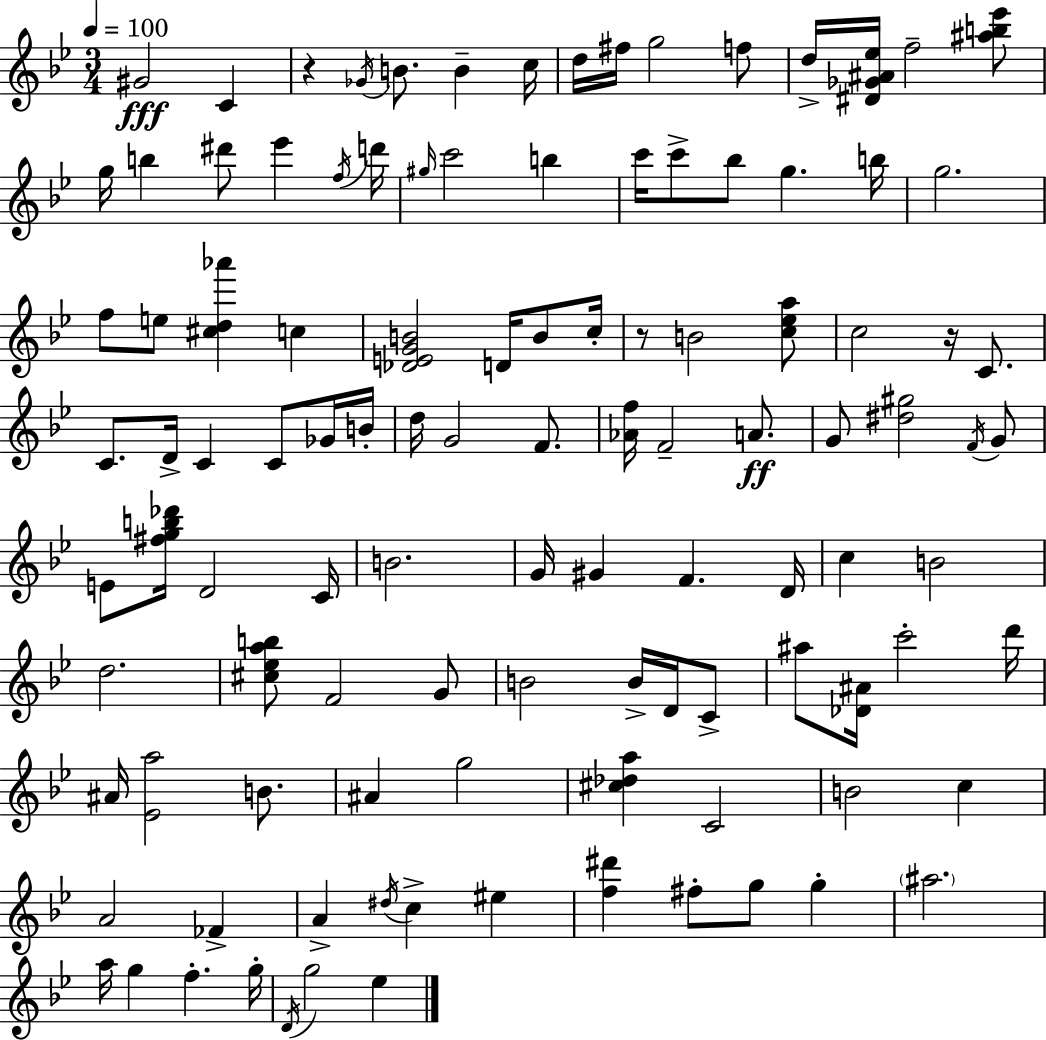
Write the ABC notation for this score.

X:1
T:
M:3/4
L:1/8
Q:1/4=100
K:Bb
!fff!^G4 C2 | z2 {/_G/2} =B3/2 !tenuto!=B2 c/2 | d/2 ^f/2 g4 =f | !accent!d/2 [^D_G^Ae]/2 !tenuto!f4 [^a=be'] |
g/2 =b2 ^d' e'2 {/f/2} =d'/2 | {^g/2} c'4 =b2 | c'/2 !accent!c' b g3 =b/2 | g6 |
f =e [^cd_a']2 =c2 | [_D=EG=B]4 =D/2 =B .c/2 | z =B4 [cea] | c4 z/2 C3/2 |
C3/2 !accent!D/2 C2 C _G/2 .=B/2 | d/2 G4 F3/2 | [_Af]/2 !tenuto!F4 !ff!=A3/2 | G [^d^g]4 {/F/2} =G |
=E [^fg=b_d']/2 =D4 C/2 | =B6 | G/2 ^G2 F3 D/2 | c2 =B4 |
d6 | [^cea=b] F4 G | =B4 !accent!=B/2 D/2 !accent!C | ^a [_D^A]/2 .c'4 =d'/2 |
^A/2 [E=a]4 =B3/2 | ^A2 g4 | [^c_da]2 =C4 | =B4 c2 |
A4 !accent!_F2 | !accent!A2 {/^d/2} !accent!c2 ^e2 | [f^d']2 .^f g .g2 | ^a6 |
a/2 g2 .f3 .g/2 | {/D/2} g4 e2 |]